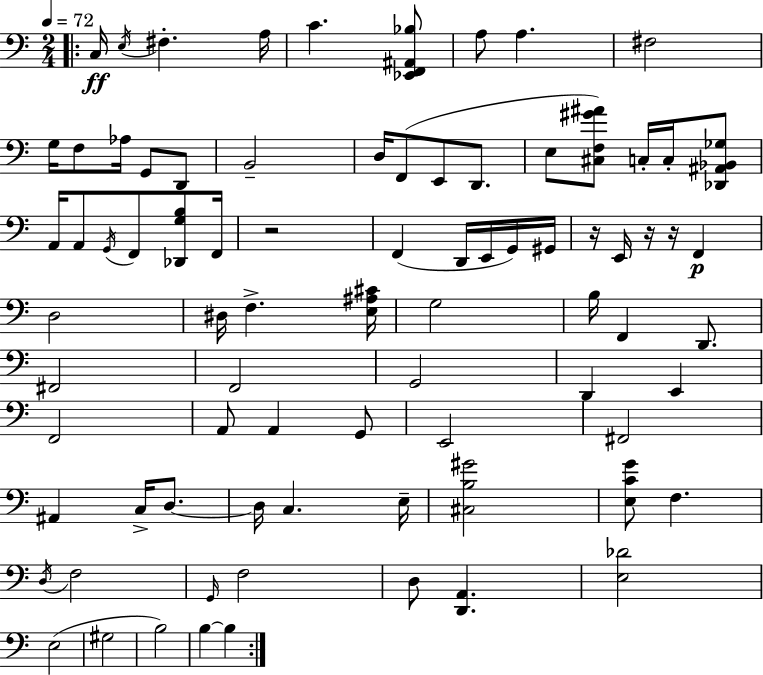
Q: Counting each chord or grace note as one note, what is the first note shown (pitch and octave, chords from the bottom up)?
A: C3